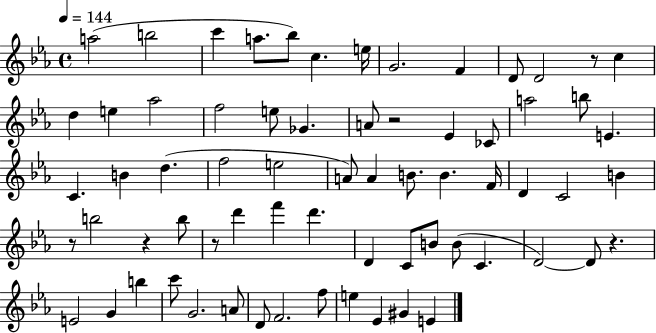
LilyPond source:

{
  \clef treble
  \time 4/4
  \defaultTimeSignature
  \key ees \major
  \tempo 4 = 144
  a''2( b''2 | c'''4 a''8. bes''8) c''4. e''16 | g'2. f'4 | d'8 d'2 r8 c''4 | \break d''4 e''4 aes''2 | f''2 e''8 ges'4. | a'8 r2 ees'4 ces'8 | a''2 b''8 e'4. | \break c'4. b'4 d''4.( | f''2 e''2 | a'8) a'4 b'8. b'4. f'16 | d'4 c'2 b'4 | \break r8 b''2 r4 b''8 | r8 d'''4 f'''4 d'''4. | d'4 c'8 b'8 b'8( c'4. | d'2~) d'8 r4. | \break e'2 g'4 b''4 | c'''8 g'2. a'8 | d'8 f'2. f''8 | e''4 ees'4 gis'4 e'4 | \break \bar "|."
}